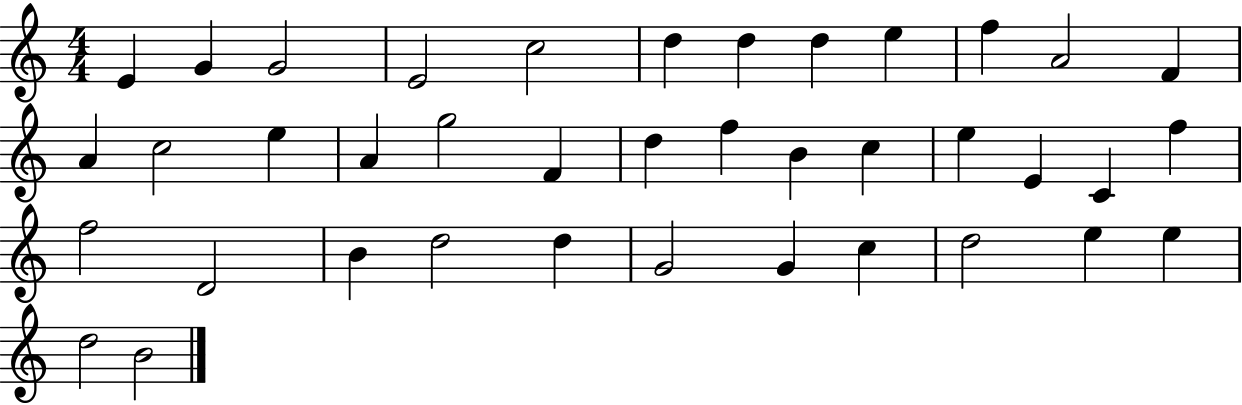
E4/q G4/q G4/h E4/h C5/h D5/q D5/q D5/q E5/q F5/q A4/h F4/q A4/q C5/h E5/q A4/q G5/h F4/q D5/q F5/q B4/q C5/q E5/q E4/q C4/q F5/q F5/h D4/h B4/q D5/h D5/q G4/h G4/q C5/q D5/h E5/q E5/q D5/h B4/h